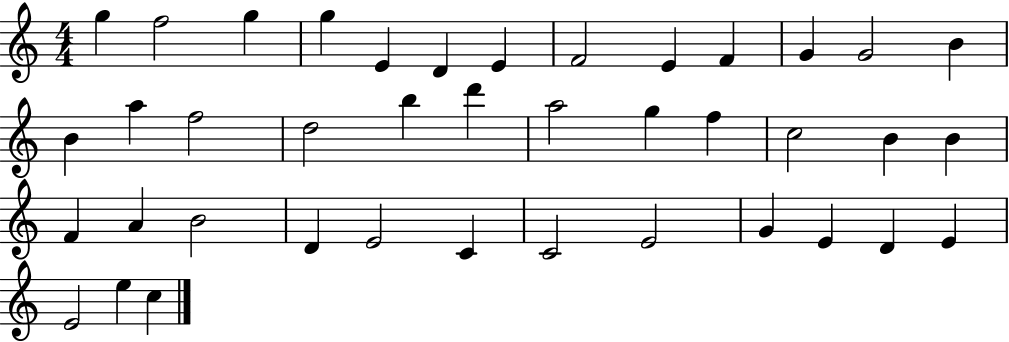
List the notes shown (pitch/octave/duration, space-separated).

G5/q F5/h G5/q G5/q E4/q D4/q E4/q F4/h E4/q F4/q G4/q G4/h B4/q B4/q A5/q F5/h D5/h B5/q D6/q A5/h G5/q F5/q C5/h B4/q B4/q F4/q A4/q B4/h D4/q E4/h C4/q C4/h E4/h G4/q E4/q D4/q E4/q E4/h E5/q C5/q